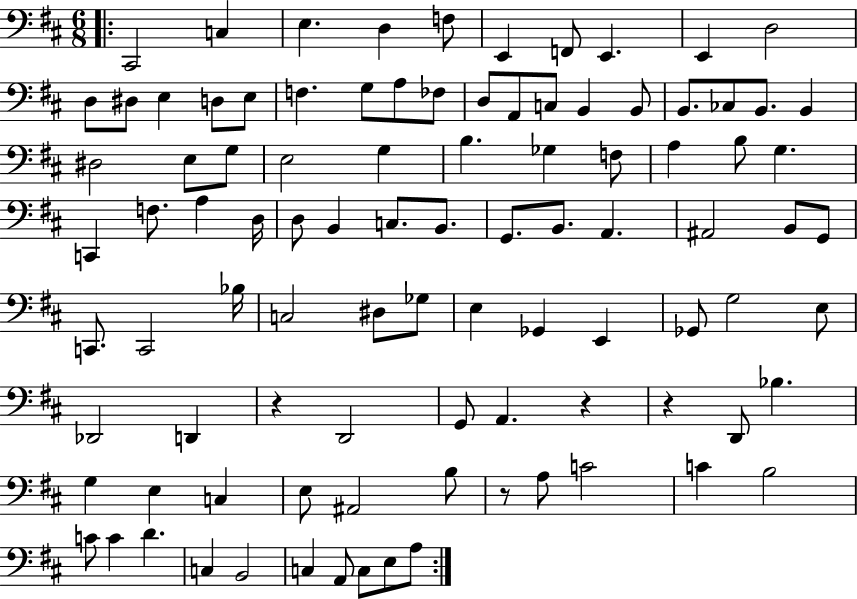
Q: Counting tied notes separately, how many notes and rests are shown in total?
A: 96